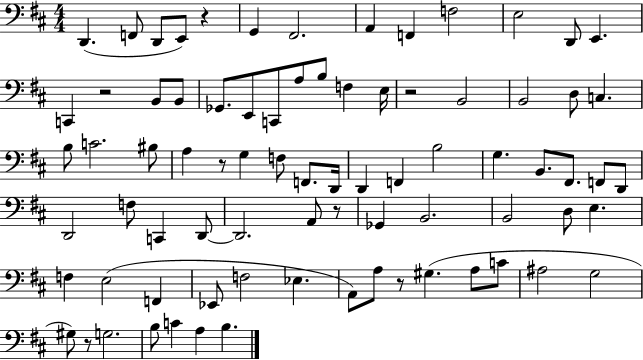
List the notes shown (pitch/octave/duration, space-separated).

D2/q. F2/e D2/e E2/e R/q G2/q F#2/h. A2/q F2/q F3/h E3/h D2/e E2/q. C2/q R/h B2/e B2/e Gb2/e. E2/e C2/e A3/e B3/e F3/q E3/s R/h B2/h B2/h D3/e C3/q. B3/e C4/h. B#3/e A3/q R/e G3/q F3/e F2/e. D2/s D2/q F2/q B3/h G3/q. B2/e. F#2/e. F2/e D2/e D2/h F3/e C2/q D2/e D2/h. A2/e R/e Gb2/q B2/h. B2/h D3/e E3/q. F3/q E3/h F2/q Eb2/e F3/h Eb3/q. A2/e A3/e R/e G#3/q. A3/e C4/e A#3/h G3/h G#3/e R/e G3/h. B3/e C4/q A3/q B3/q.